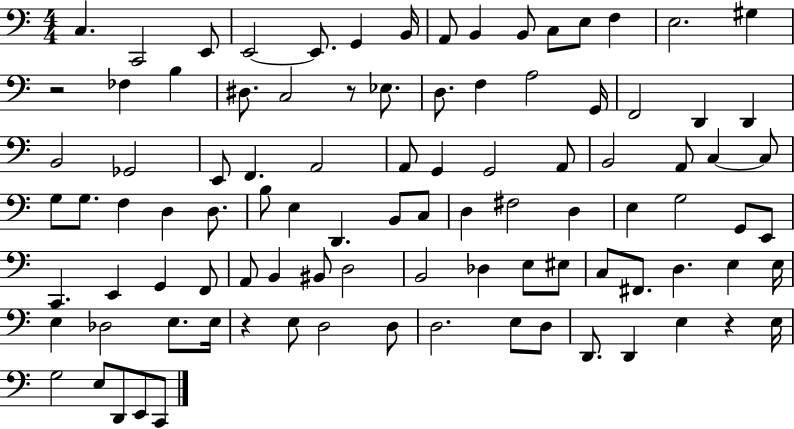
C3/q. C2/h E2/e E2/h E2/e. G2/q B2/s A2/e B2/q B2/e C3/e E3/e F3/q E3/h. G#3/q R/h Fb3/q B3/q D#3/e. C3/h R/e Eb3/e. D3/e. F3/q A3/h G2/s F2/h D2/q D2/q B2/h Gb2/h E2/e F2/q. A2/h A2/e G2/q G2/h A2/e B2/h A2/e C3/q C3/e G3/e G3/e. F3/q D3/q D3/e. B3/e E3/q D2/q. B2/e C3/e D3/q F#3/h D3/q E3/q G3/h G2/e E2/e C2/q. E2/q G2/q F2/e A2/e B2/q B#2/e D3/h B2/h Db3/q E3/e E#3/e C3/e F#2/e. D3/q. E3/q E3/s E3/q Db3/h E3/e. E3/s R/q E3/e D3/h D3/e D3/h. E3/e D3/e D2/e. D2/q E3/q R/q E3/s G3/h E3/e D2/e E2/e C2/e